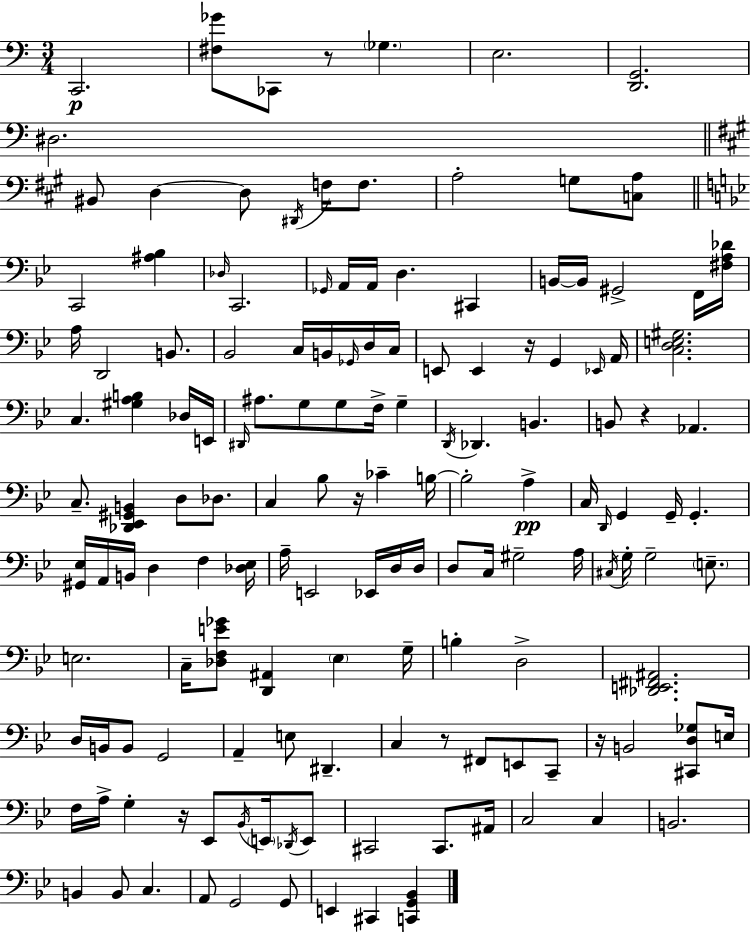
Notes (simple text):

C2/h. [F#3,Gb4]/e Cb2/e R/e Gb3/q. E3/h. [D2,G2]/h. D#3/h. B#2/e D3/q D3/e {D#2/s} F3/s F3/e. A3/h G3/e [C3,A3]/e C2/h [A#3,Bb3]/q {Db3/s} C2/h. {Gb2/s} A2/s A2/s D3/q. C#2/q B2/s B2/s G#2/h F2/s [F#3,A3,Db4]/s A3/s D2/h B2/e. Bb2/h C3/s B2/s {Gb2/s} D3/s C3/s E2/e E2/q R/s G2/q {Eb2/s} A2/s [C3,D3,E3,G#3]/h. C3/q. [G#3,A3,B3]/q Db3/s E2/s {D#2/s} A#3/e. G3/e G3/e F3/s G3/q {D2/s} Db2/q. B2/q. B2/e R/q Ab2/q. C3/e. [Db2,Eb2,G#2,B2]/q D3/e Db3/e. C3/q Bb3/e R/s Cb4/q B3/s B3/h A3/q C3/s {D2/s} G2/q G2/s G2/q. [G#2,Eb3]/s A2/s B2/s D3/q F3/q [Db3,Eb3]/s A3/s E2/h Eb2/s D3/s D3/s D3/e C3/s G#3/h A3/s {C#3/s} G3/s G3/h E3/e. E3/h. C3/s [Db3,F3,E4,Gb4]/e [D2,A#2]/q Eb3/q G3/s B3/q D3/h [Db2,E2,F#2,A#2]/h. D3/s B2/s B2/e G2/h A2/q E3/e D#2/q. C3/q R/e F#2/e E2/e C2/e R/s B2/h [C#2,D3,Gb3]/e E3/s F3/s A3/s G3/q R/s Eb2/e {Bb2/s} E2/s {Db2/s} E2/e C#2/h C#2/e. A#2/s C3/h C3/q B2/h. B2/q B2/e C3/q. A2/e G2/h G2/e E2/q C#2/q [C2,G2,Bb2]/q